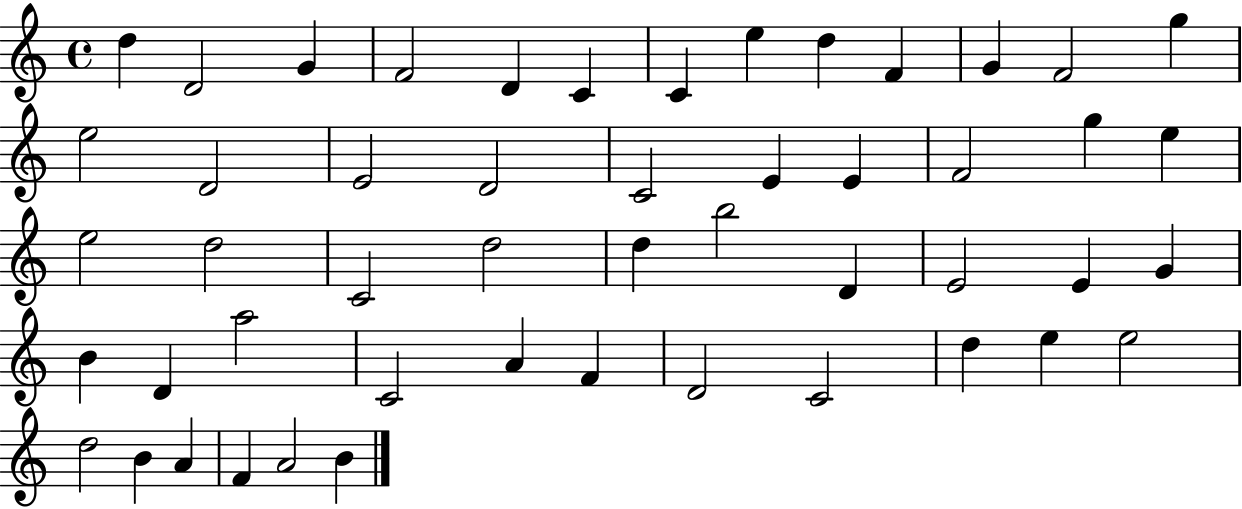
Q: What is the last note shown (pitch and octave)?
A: B4